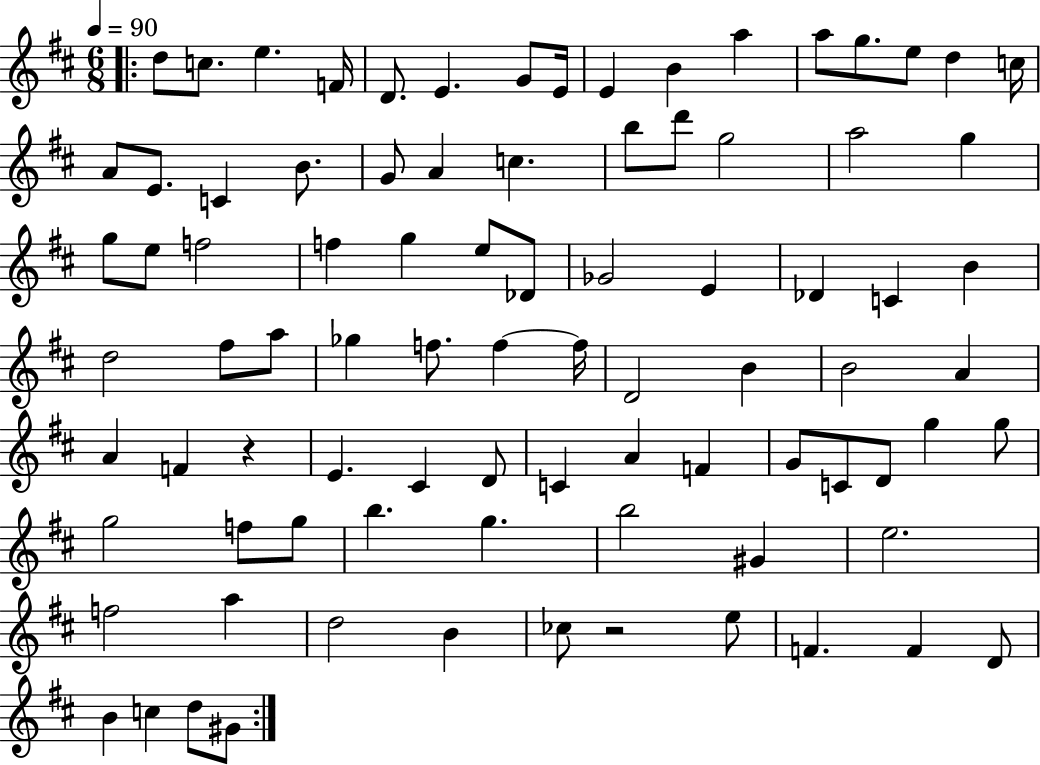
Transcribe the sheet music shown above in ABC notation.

X:1
T:
M:6/8
L:1/8
Q:1/4=90
K:D
|: d =c3/2 e3 =F/2 | D3/2 E3 G E/2 | E2 B2 a2 | a g3/2 e d2 =c/2 |
A E3/2 =C2 B3/2 | G A2 =c3 | b d' g4 | a4 g2 |
g e =f4 | =f2 g2 e _D | _G4 E2 | _D2 =C2 B2 |
d4 f a | _g2 =f3/2 =f2- =f/2 | D4 B2 | B4 A2 |
A2 =F2 z2 | E3 C2 D | =C2 A2 =F2 | G =C D g2 g |
g4 =f g | b3 g3 | b4 ^G2 | e6 |
=f4 a2 | d4 B2 | _c z4 e | =F3 =F2 D |
B2 =c2 d ^G :|